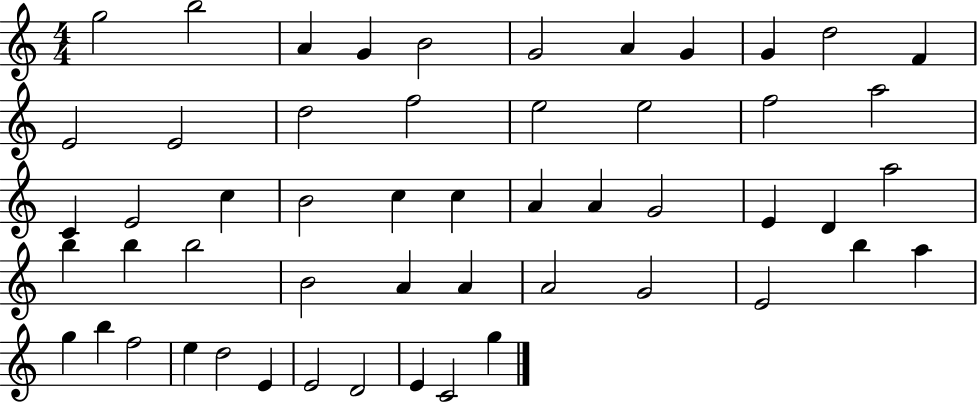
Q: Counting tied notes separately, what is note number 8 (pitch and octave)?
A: G4